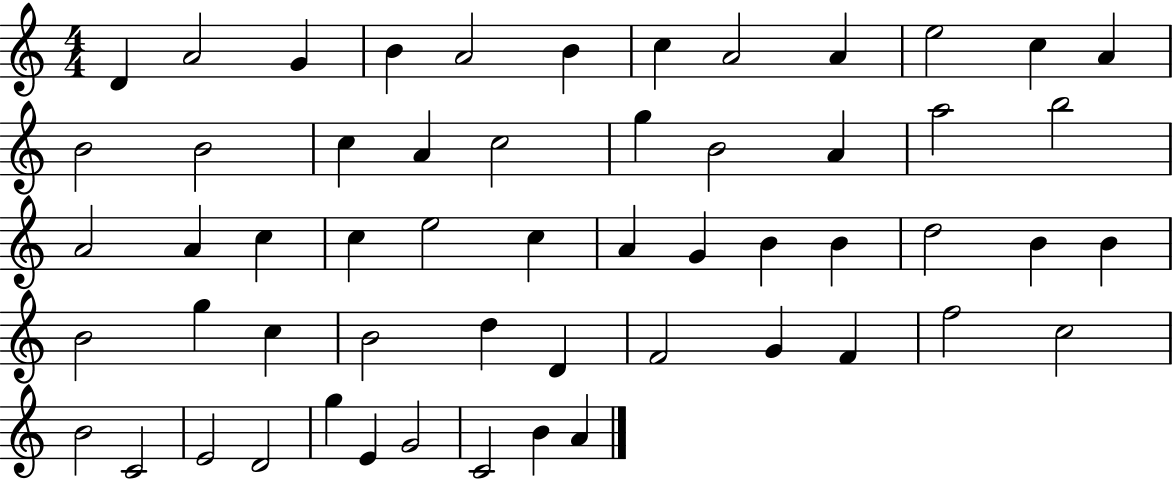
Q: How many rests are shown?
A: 0